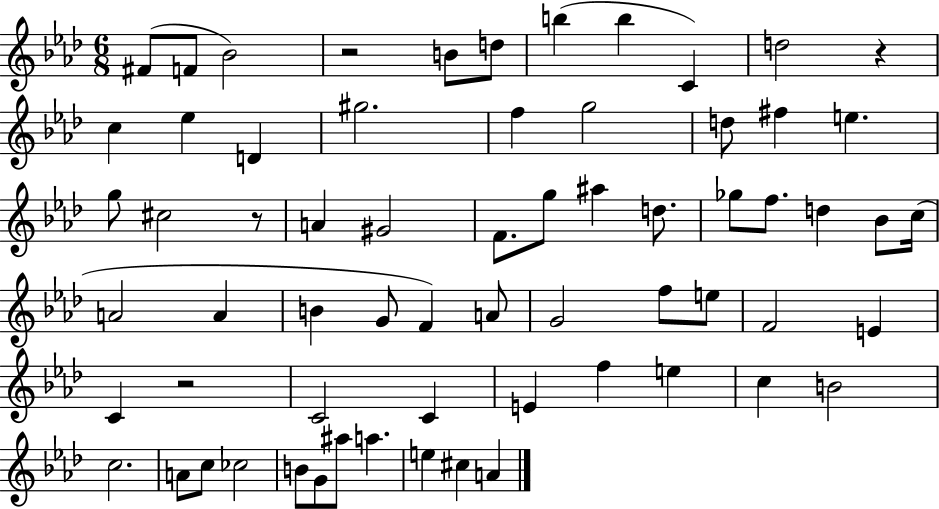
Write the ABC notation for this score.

X:1
T:
M:6/8
L:1/8
K:Ab
(^F =F B4) | z4 =B =d | (=b2 =b2 C2) | =d4 z2 |
c2 e2 =D2 | ^g6 | f2 g4 | =d ^f2 =e3 |
g ^c4 z | =A2 ^G4 | F3/2 g ^a2 =d3/2 | _g f3/2 =d2 B (c/2 |
=A4 =A2 | =B2 G F2) =A | G4 f =e | F4 =E2 |
C2 z4 | C4 C2 | =E2 f2 =e2 | c2 =B4 |
c6 | =A c _c4 | =B G ^a =a3 | =e2 ^c2 =A2 |]